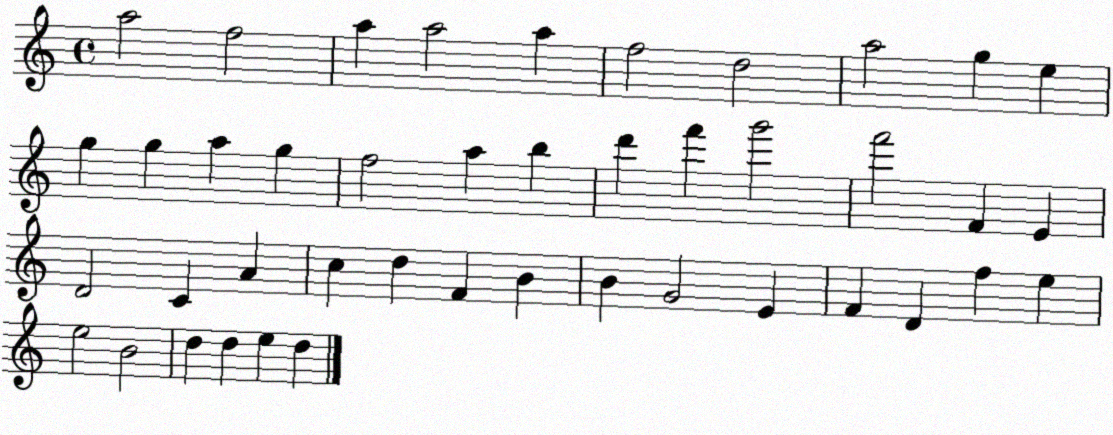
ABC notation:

X:1
T:
M:C
L:1/8
K:C
a4 f4 | a2 a4 a2 | f4 d4 | a4 g2 e2 |
g2 g2 a2 g2 | f4 a2 b2 | d'2 f'2 g'4 | f'4 F2 E2 |
D4 C2 A2 | c2 d2 F2 B2 | B2 G4 E2 | F2 D2 f2 e2 |
e4 B4 | d2 d2 e2 d2 |]